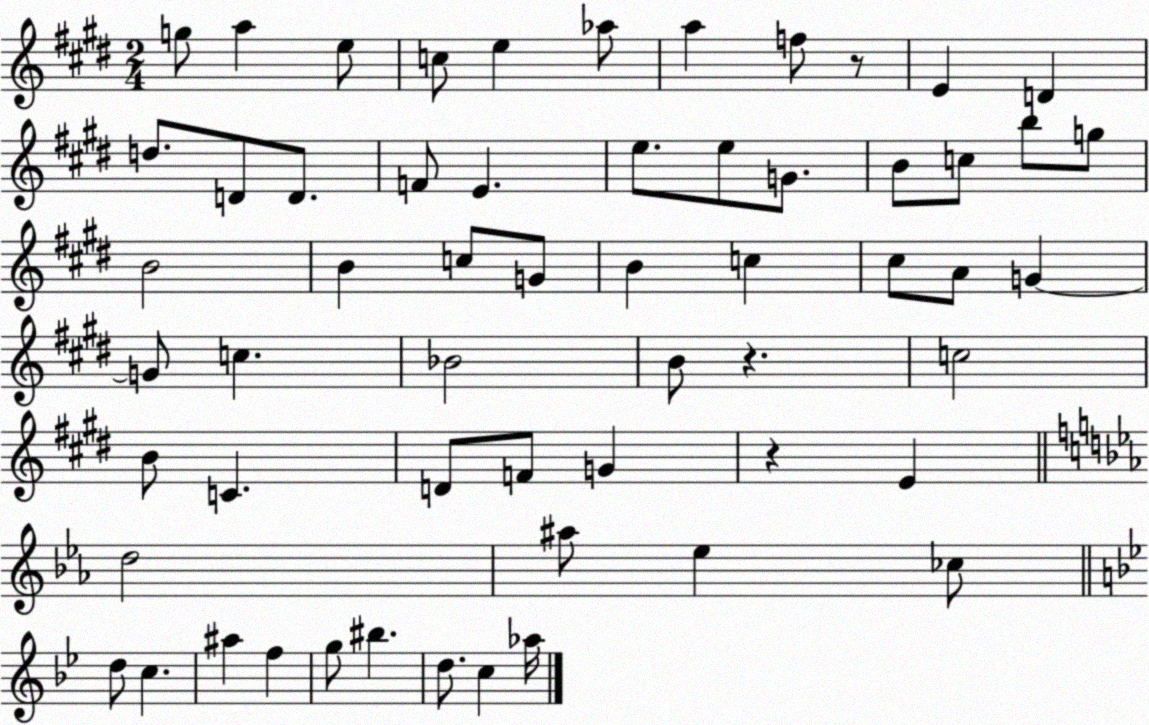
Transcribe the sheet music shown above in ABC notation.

X:1
T:
M:2/4
L:1/8
K:E
=g a2 e | =c e2 _a | a2 =f z | E2 =D2 |
=d3/2 =D =D3/2 | =F E3 | e3/2 e =G3/2 | B =c b =g |
B4 | B2 =c =G | B2 =c2 | c A =G2- |
=G =c3 | _B4 | B z3 | =c4 |
B =C3 | =D =F =G2 | z2 E2 ||
K:Cm
d4 | ^a e2 _c ||
K:Bb
d c3 | ^a2 f2 | g ^b3 | d3/2 c2 _a/2 |]